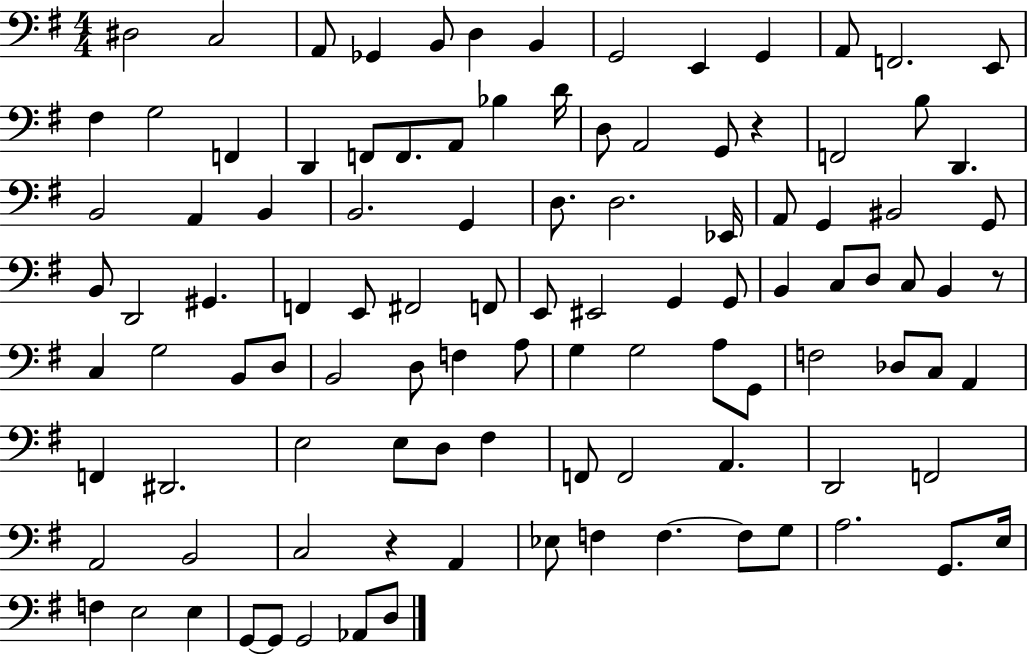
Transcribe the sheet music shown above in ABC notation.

X:1
T:
M:4/4
L:1/8
K:G clef=bass
^D,4 C,4 | A,, _G,,2 B,, D,2 B,,2 | G,,4 E,,2 G,,2 | A,, =F,,6 E,, |
F,2 G,4 =F,,2 | D,,2 =F,, =F,,3/2 A,, _B,2 D/2 | D, A,,4 G,, z2 | =F,,4 B, D,,3 |
B,,4 A,,2 B,,2 | B,,6 G,,2 | D,3/2 D,6 _E,,/2 | A,, G,,2 ^B,,4 G,, |
B,, D,,4 ^G,,3 | =F,,2 E,, ^F,,4 =F,, | E,, ^E,,4 G,,2 G,, | B,,2 C, D, C, B,,2 z |
C,2 G,4 B,, D, | B,,4 D, =F,2 A, | G,2 G,4 A, G,, | =F,4 _D, C, A,,2 |
=F,,2 ^D,,6 | E,4 E, D, F,2 | =F,, =F,,4 A,,3 | D,,4 =F,,4 |
A,,4 B,,4 | C,4 z2 A,,2 | _E, =F,2 =F,3- =F, G, | A,6 G,,3/2 E,/2 |
=F,2 E,4 E,2 | G,,- G,, G,,4 _A,, D, |]